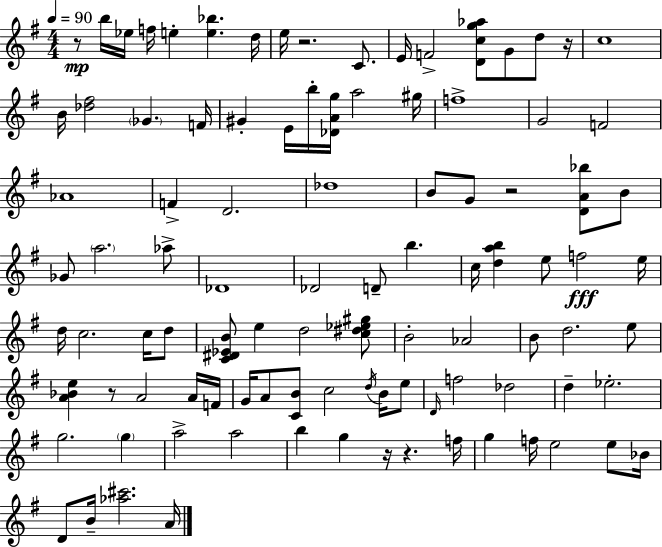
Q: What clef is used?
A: treble